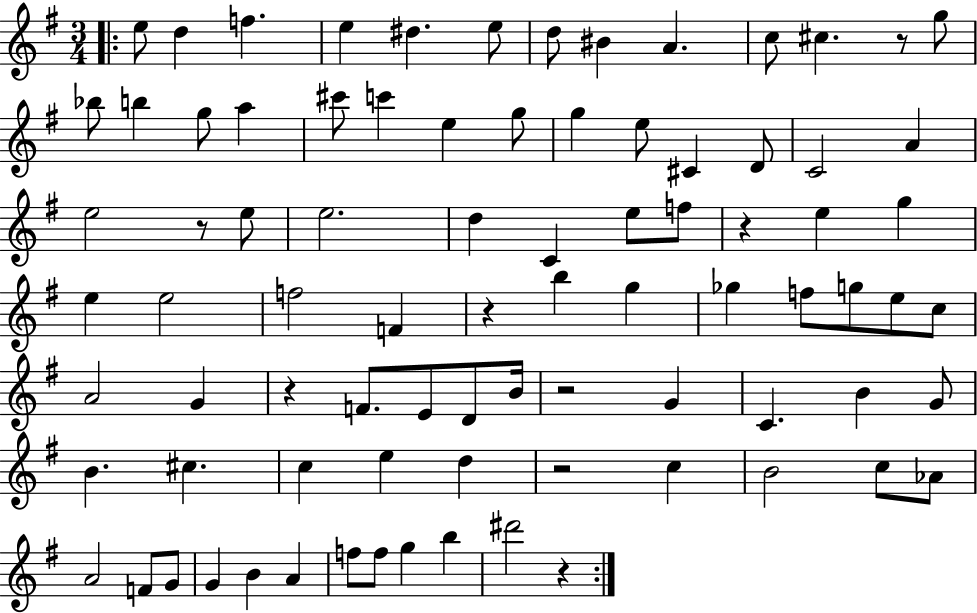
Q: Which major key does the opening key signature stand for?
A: G major